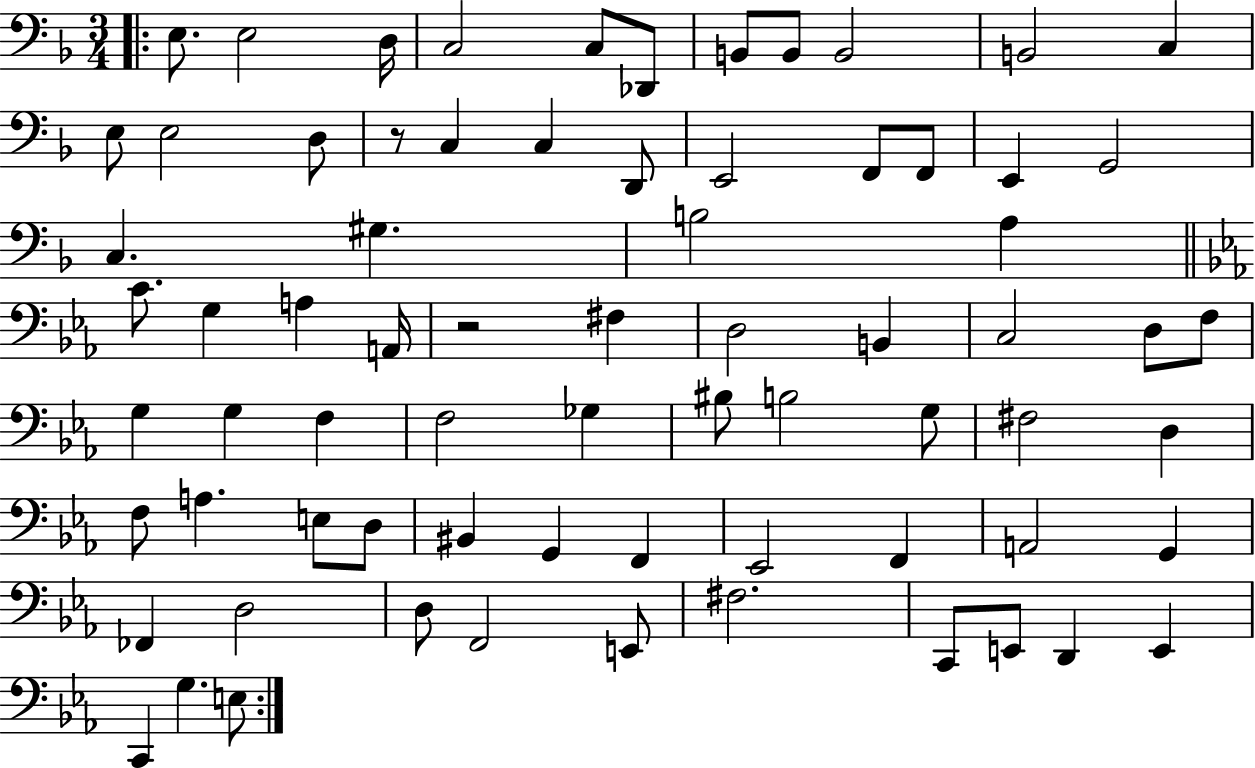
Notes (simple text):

E3/e. E3/h D3/s C3/h C3/e Db2/e B2/e B2/e B2/h B2/h C3/q E3/e E3/h D3/e R/e C3/q C3/q D2/e E2/h F2/e F2/e E2/q G2/h C3/q. G#3/q. B3/h A3/q C4/e. G3/q A3/q A2/s R/h F#3/q D3/h B2/q C3/h D3/e F3/e G3/q G3/q F3/q F3/h Gb3/q B#3/e B3/h G3/e F#3/h D3/q F3/e A3/q. E3/e D3/e B#2/q G2/q F2/q Eb2/h F2/q A2/h G2/q Fb2/q D3/h D3/e F2/h E2/e F#3/h. C2/e E2/e D2/q E2/q C2/q G3/q. E3/e